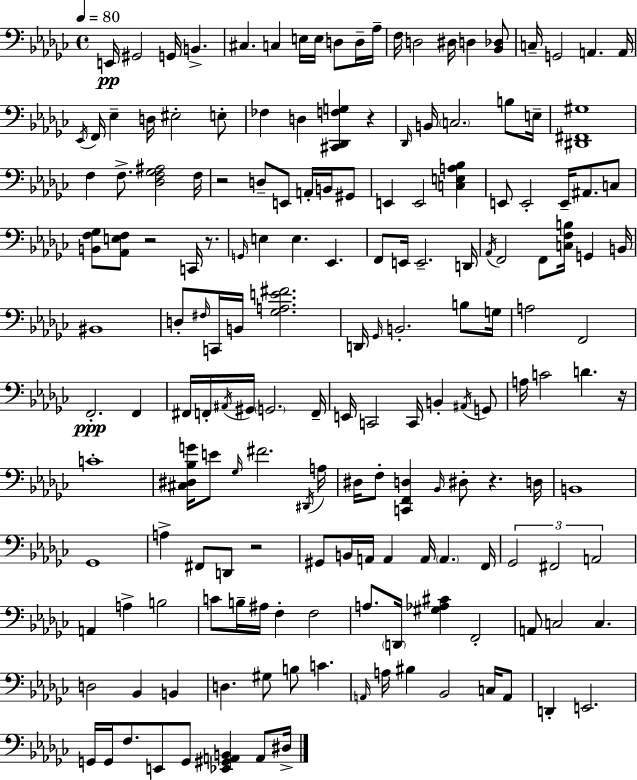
E2/s G#2/h G2/s B2/q. C#3/q. C3/q E3/s E3/s D3/e D3/s Ab3/s F3/s D3/h D#3/s D3/q [Bb2,Db3]/e C3/s G2/h A2/q. A2/s {Eb2/s} F2/s Eb3/q D3/s E#3/h E3/e Fb3/q D3/q [C#2,Db2,F3,G3]/q R/q {Db2/s} B2/s C3/h. B3/e E3/s [D#2,F#2,G#3]/w F3/q F3/e. [Db3,F3,Gb3,A#3]/h F3/s R/h D3/e E2/e A2/s B2/s G#2/e E2/q E2/h [C3,E3,A3,Bb3]/q E2/e E2/h E2/s A#2/e. C3/e [B2,F3,Gb3]/e [Ab2,E3,F3]/e R/h C2/s R/e. {G2/s} E3/q E3/q. Eb2/q. F2/e E2/s E2/h. D2/s {Ab2/s} F2/h F2/e [C3,F3,B3]/s G2/q B2/s B#2/w D3/e {F#3/s} C2/s B2/s [Gb3,A3,E4,F#4]/h. D2/s {Gb2/s} B2/h. B3/e G3/s A3/h F2/h F2/h. F2/q F#2/s F2/s {A#2/s} G#2/s G2/h. F2/s E2/s C2/h C2/s B2/q {A#2/s} G2/e A3/s C4/h D4/q. R/s C4/w [C#3,D#3,Bb3,G4]/s E4/e {Gb3/s} F#4/h. {D#2/s} A3/s D#3/s F3/e [C2,F2,D3]/q {Bb2/s} D#3/e R/q. D3/s B2/w Gb2/w A3/q F#2/e D2/e R/h G#2/e B2/s A2/s A2/q A2/s A2/q. F2/s 3(Gb2/h F#2/h A2/h) A2/q A3/q B3/h C4/e B3/s A#3/s F3/q F3/h A3/e. D2/s [G#3,Ab3,C#4]/q F2/h A2/e C3/h C3/q. D3/h Bb2/q B2/q D3/q. G#3/e B3/e C4/q. {A2/s} A3/s B#3/q Bb2/h C3/s A2/e D2/q E2/h. G2/s G2/s F3/e. E2/e G2/e [Eb2,G#2,A2,B2]/q A2/e D#3/s